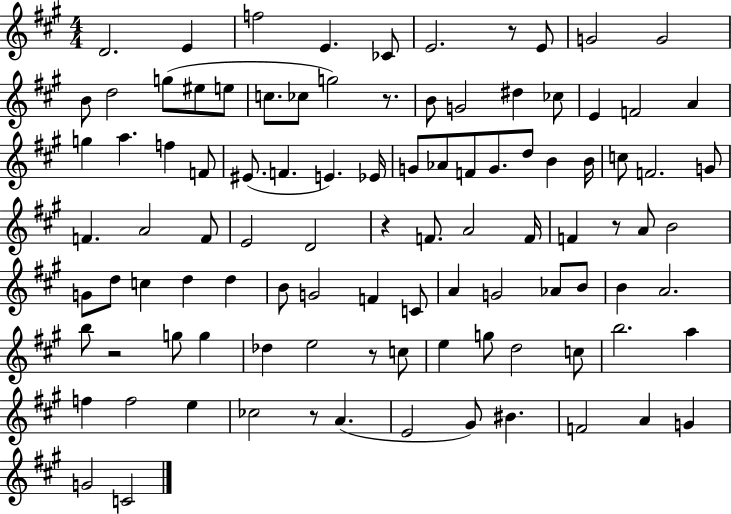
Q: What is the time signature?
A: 4/4